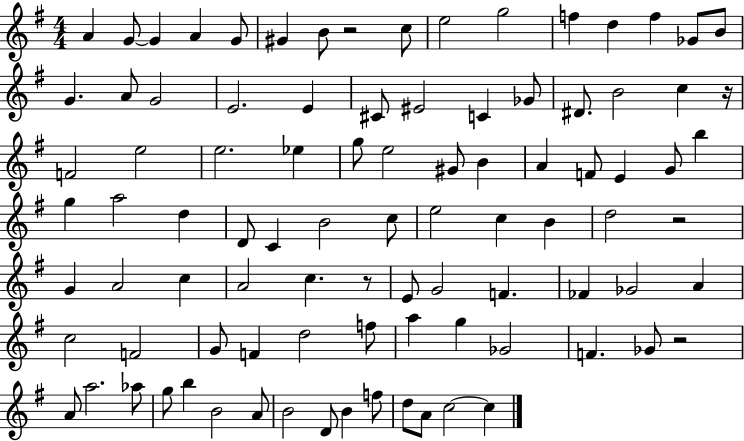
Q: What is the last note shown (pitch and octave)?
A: C5